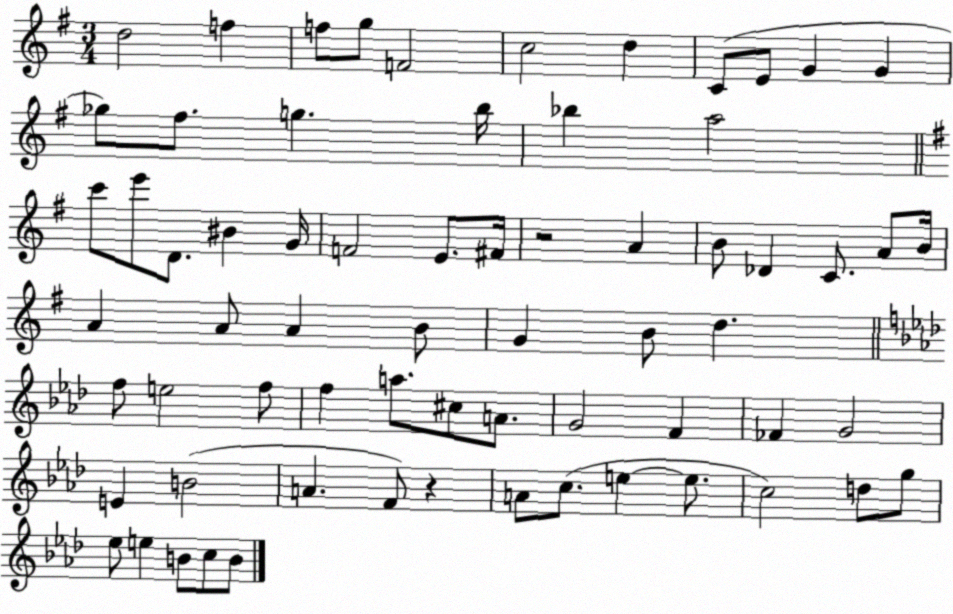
X:1
T:
M:3/4
L:1/8
K:G
d4 =f2 | =f g =F4 | c4 d2 | (C E G2 G2 |
_g) f3/2 =g3 b/2 | _b2 a4 ||
K:G
c' e' D3/2 ^B2 G/2 | =F4 E3/2 ^F/2 | z4 A2 | B _D2 C3/2 A B/2 |
A2 A A2 B | G2 B d3 ||
K:Ab
f =e4 f | f2 =a3/2 ^c =A3/2 | G4 F2 | _F2 G4 |
=E2 (=B4 | =A3 F) z2 | =A (c3/2 =e2- =e3/2 | c4) =d g |
e =e2 =B c =B |]